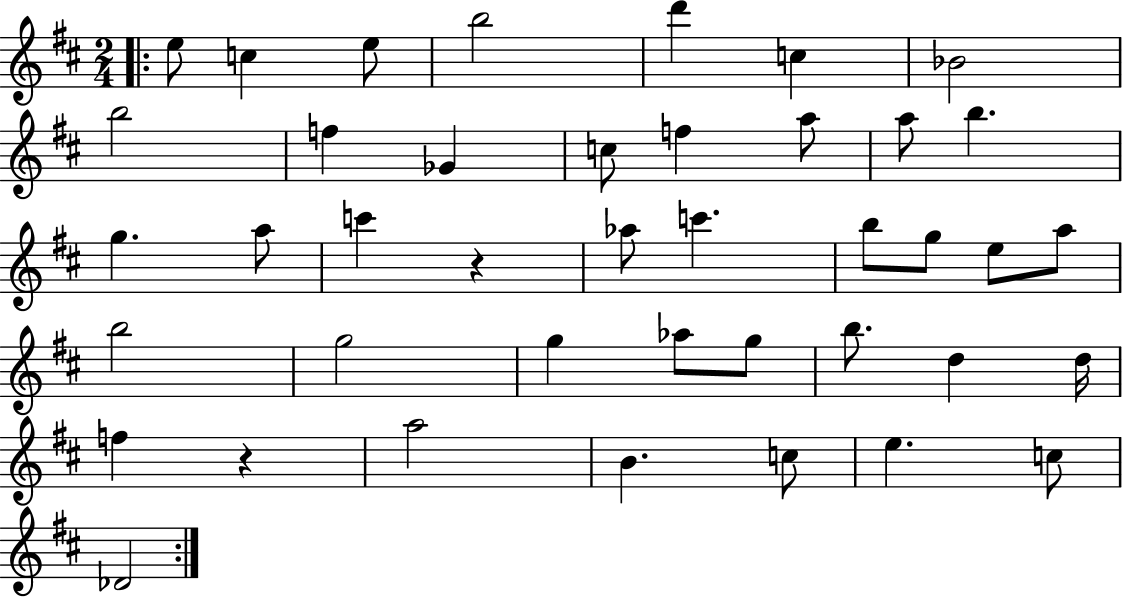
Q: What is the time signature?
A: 2/4